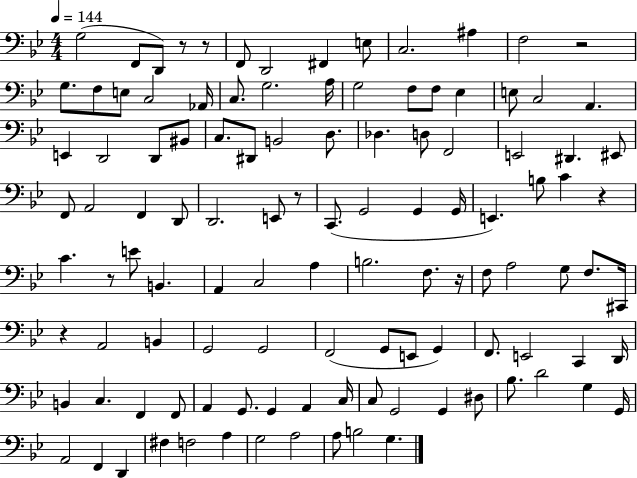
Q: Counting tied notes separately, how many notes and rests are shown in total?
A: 113